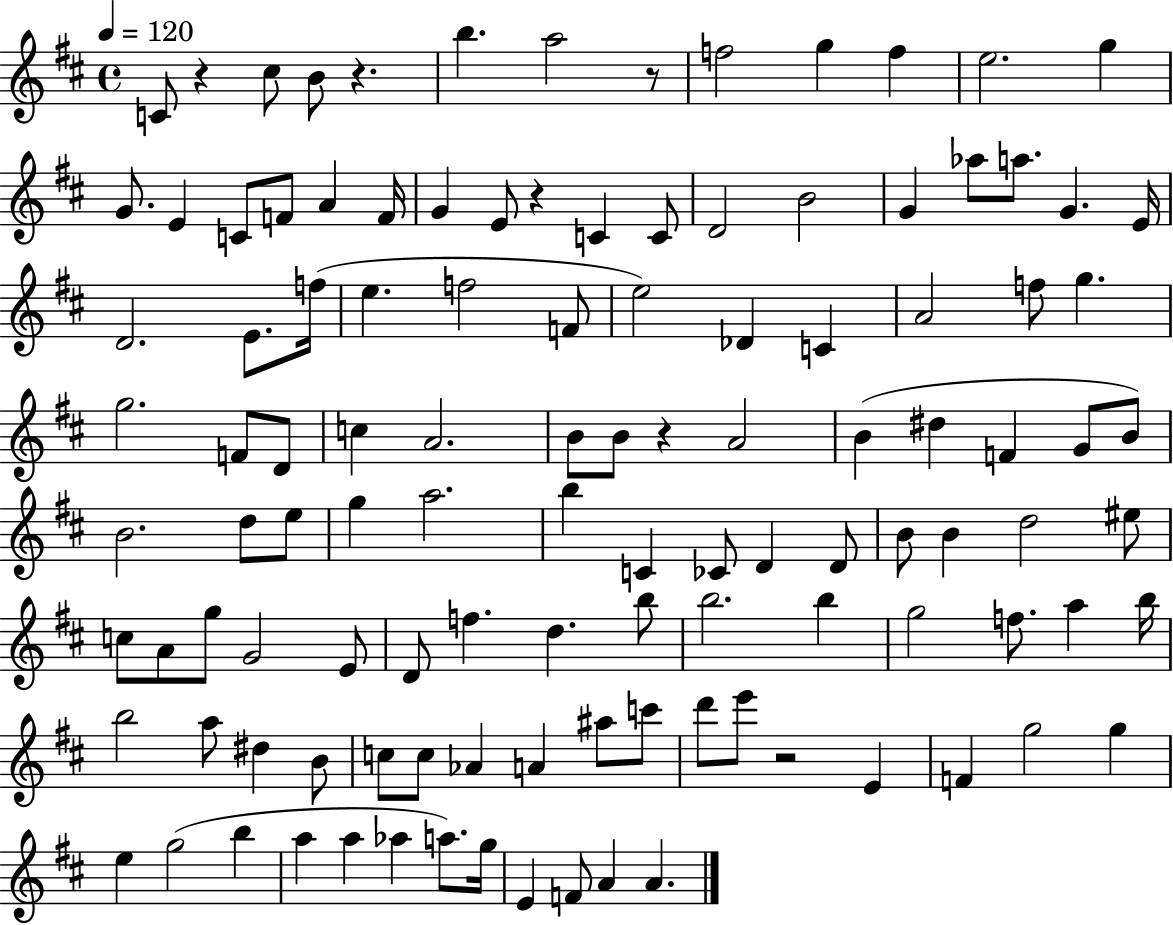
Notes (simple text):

C4/e R/q C#5/e B4/e R/q. B5/q. A5/h R/e F5/h G5/q F5/q E5/h. G5/q G4/e. E4/q C4/e F4/e A4/q F4/s G4/q E4/e R/q C4/q C4/e D4/h B4/h G4/q Ab5/e A5/e. G4/q. E4/s D4/h. E4/e. F5/s E5/q. F5/h F4/e E5/h Db4/q C4/q A4/h F5/e G5/q. G5/h. F4/e D4/e C5/q A4/h. B4/e B4/e R/q A4/h B4/q D#5/q F4/q G4/e B4/e B4/h. D5/e E5/e G5/q A5/h. B5/q C4/q Cb4/e D4/q D4/e B4/e B4/q D5/h E#5/e C5/e A4/e G5/e G4/h E4/e D4/e F5/q. D5/q. B5/e B5/h. B5/q G5/h F5/e. A5/q B5/s B5/h A5/e D#5/q B4/e C5/e C5/e Ab4/q A4/q A#5/e C6/e D6/e E6/e R/h E4/q F4/q G5/h G5/q E5/q G5/h B5/q A5/q A5/q Ab5/q A5/e. G5/s E4/q F4/e A4/q A4/q.